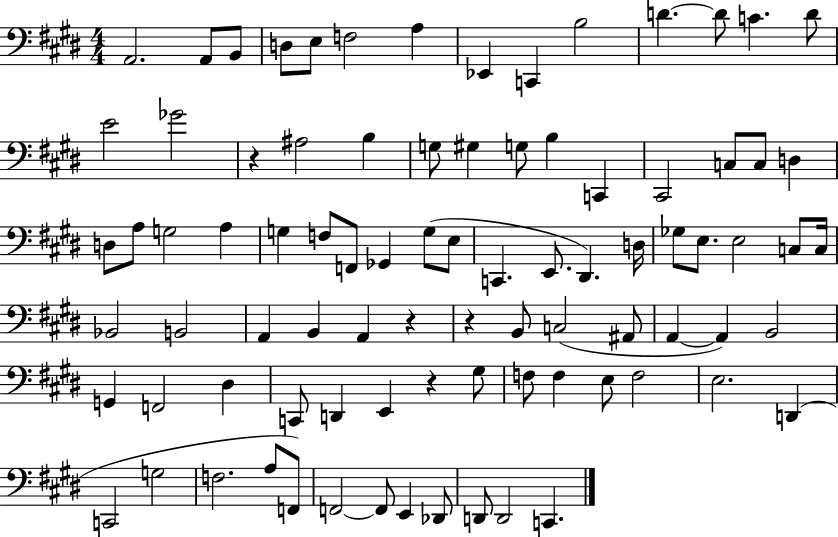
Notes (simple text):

A2/h. A2/e B2/e D3/e E3/e F3/h A3/q Eb2/q C2/q B3/h D4/q. D4/e C4/q. D4/e E4/h Gb4/h R/q A#3/h B3/q G3/e G#3/q G3/e B3/q C2/q C#2/h C3/e C3/e D3/q D3/e A3/e G3/h A3/q G3/q F3/e F2/e Gb2/q G3/e E3/e C2/q. E2/e. D#2/q. D3/s Gb3/e E3/e. E3/h C3/e C3/s Bb2/h B2/h A2/q B2/q A2/q R/q R/q B2/e C3/h A#2/e A2/q A2/q B2/h G2/q F2/h D#3/q C2/e D2/q E2/q R/q G#3/e F3/e F3/q E3/e F3/h E3/h. D2/q C2/h G3/h F3/h. A3/e F2/e F2/h F2/e E2/q Db2/e D2/e D2/h C2/q.